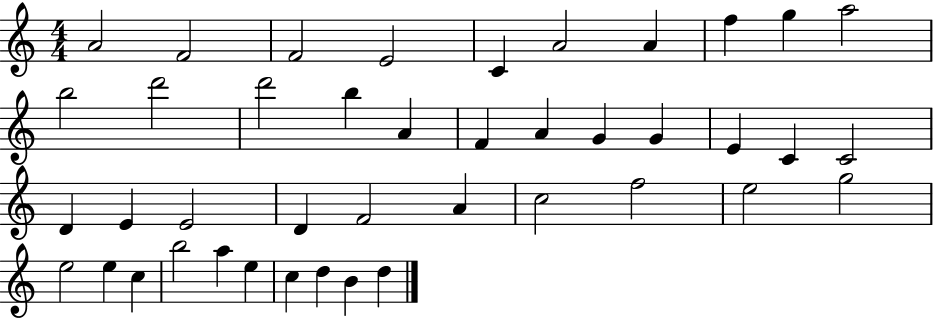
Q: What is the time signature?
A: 4/4